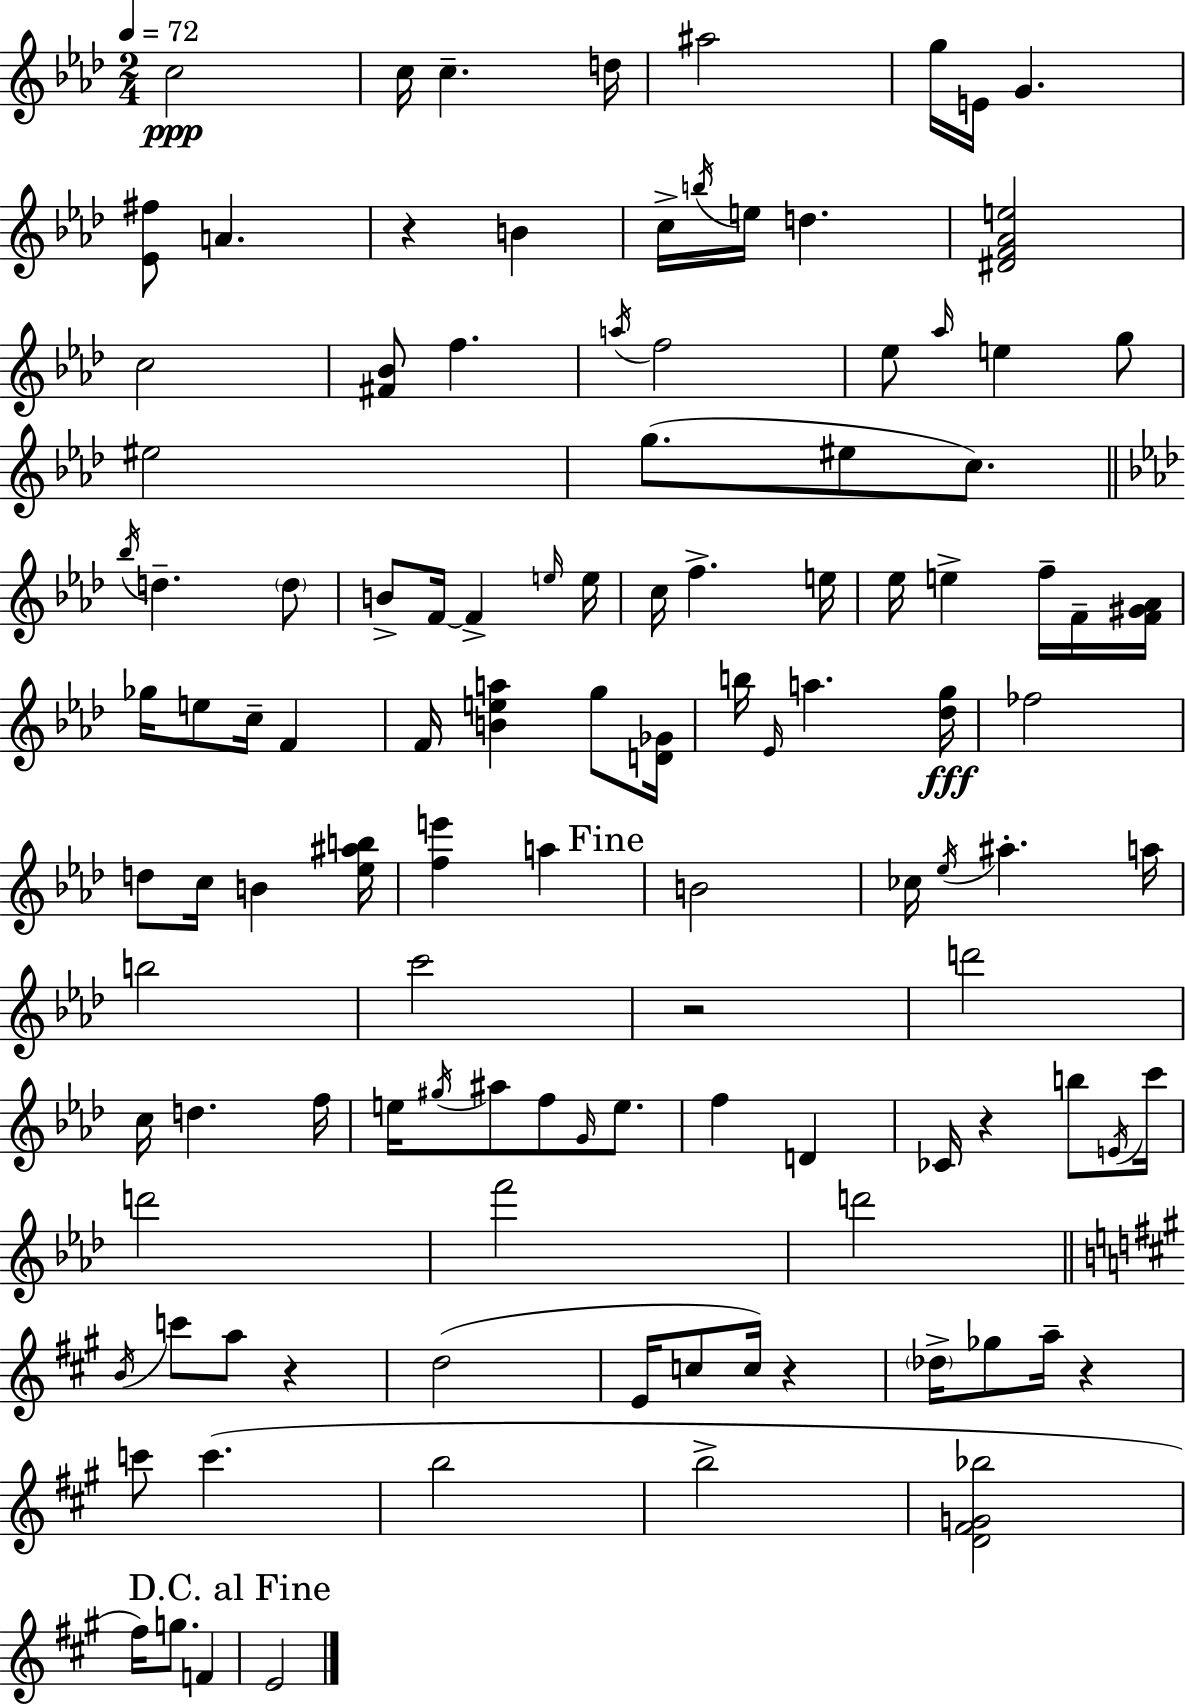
{
  \clef treble
  \numericTimeSignature
  \time 2/4
  \key f \minor
  \tempo 4 = 72
  c''2\ppp | c''16 c''4.-- d''16 | ais''2 | g''16 e'16 g'4. | \break <ees' fis''>8 a'4. | r4 b'4 | c''16-> \acciaccatura { b''16 } e''16 d''4. | <dis' f' aes' e''>2 | \break c''2 | <fis' bes'>8 f''4. | \acciaccatura { a''16 } f''2 | ees''8 \grace { aes''16 } e''4 g''8 | \break eis''2 | g''8.( eis''8 c''8.) | \bar "||" \break \key f \minor \acciaccatura { bes''16 } d''4.-- \parenthesize d''8 | b'8-> f'16~ f'4-> \grace { e''16 } e''16 | c''16 f''4.-> e''16 | ees''16 e''4-> f''16-- f'16-- <f' gis' aes'>16 | \break ges''16 e''8 c''16-- f'4 | f'16 <b' e'' a''>4 g''8 <d' ges'>16 | b''16 \grace { ees'16 } a''4. <des'' g''>16\fff | fes''2 | \break d''8 c''16 b'4 <ees'' ais'' b''>16 | <f'' e'''>4 a''4 | \once \override Score.RehearsalMark.break-visibility = #begin-of-line-invisible \once \override Score.RehearsalMark.self-alignment-X = #RIGHT \mark "Fine" b'2 | ces''16 \acciaccatura { ees''16 } ais''4.-. a''16 | \break b''2 | c'''2 | r2 | d'''2 | \break c''16 d''4. f''16 | e''16 \acciaccatura { gis''16 } ais''8 f''8 \grace { g'16 } e''8. | f''4 d'4 | ces'16 r4 b''8 \acciaccatura { e'16 } c'''16 | \break d'''2 | f'''2 | d'''2 | \bar "||" \break \key a \major \acciaccatura { b'16 } c'''8 a''8 r4 | d''2( | e'16 c''8 c''16) r4 | \parenthesize des''16-> ges''8 a''16-- r4 | \break c'''8 c'''4.( | b''2 | b''2-> | <d' fis' g' bes''>2 | \break fis''16) g''8. f'4 | e'2 | \once \override Score.RehearsalMark.break-visibility = #begin-of-line-invisible \once \override Score.RehearsalMark.self-alignment-X = #RIGHT \mark "D.C. al Fine" \bar "|."
}